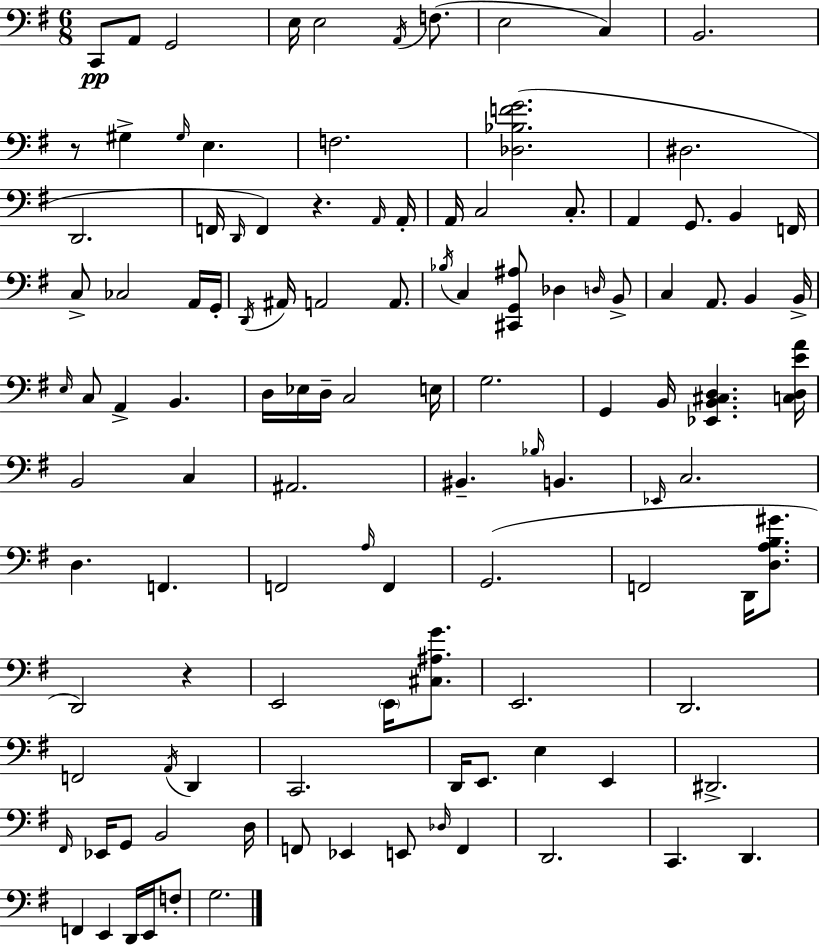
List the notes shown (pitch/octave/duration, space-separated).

C2/e A2/e G2/h E3/s E3/h {A2/s} F3/e. E3/h C3/q B2/h. R/e G#3/q {G#3/s} E3/q. F3/h. [Db3,Bb3,F4,G4]/h. D#3/h. D2/h. F2/s {D2/s} F2/q R/q. {A2/s} A2/s A2/s C3/h C3/e. A2/q G2/e. B2/q F2/s C3/e Cb3/h A2/s G2/s {D2/s} A#2/s A2/h A2/e. {Bb3/s} C3/q [C#2,G2,A#3]/e Db3/q {D3/s} B2/e C3/q A2/e. B2/q B2/s {E3/s} C3/e A2/q B2/q. D3/s Eb3/s D3/s C3/h E3/s G3/h. G2/q B2/s [Eb2,B2,C#3,D3]/q. [C3,D3,E4,A4]/s B2/h C3/q A#2/h. B#2/q. {Bb3/s} B2/q. {Eb2/s} C3/h. D3/q. F2/q. F2/h {A3/s} F2/q G2/h. F2/h D2/s [D3,A3,B3,G#4]/e. D2/h R/q E2/h E2/s [C#3,A#3,G4]/e. E2/h. D2/h. F2/h {A2/s} D2/q C2/h. D2/s E2/e. E3/q E2/q D#2/h. {F#2/s} Eb2/s G2/e B2/h D3/s F2/e Eb2/q E2/e {Db3/s} F2/q D2/h. C2/q. D2/q. F2/q E2/q D2/s E2/s F3/e G3/h.